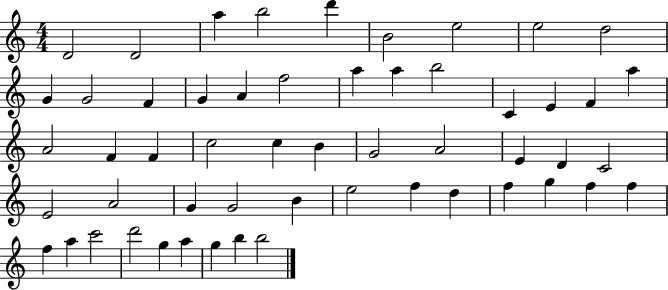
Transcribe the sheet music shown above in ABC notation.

X:1
T:
M:4/4
L:1/8
K:C
D4 D4 | a2 b4 d'2 | B4 e4 | e4 d4 |
G2 G4 F2 | G2 A2 f4 | a2 a2 b4 | C2 E2 F2 a2 |
A4 F2 F2 | c4 c2 B2 | G4 A4 | E2 D2 C4 |
E4 A4 | G2 G4 B2 | e4 f2 d2 | f2 g2 f2 f2 |
f2 a2 c'4 | d'4 g2 a2 | g2 b2 b4 |]